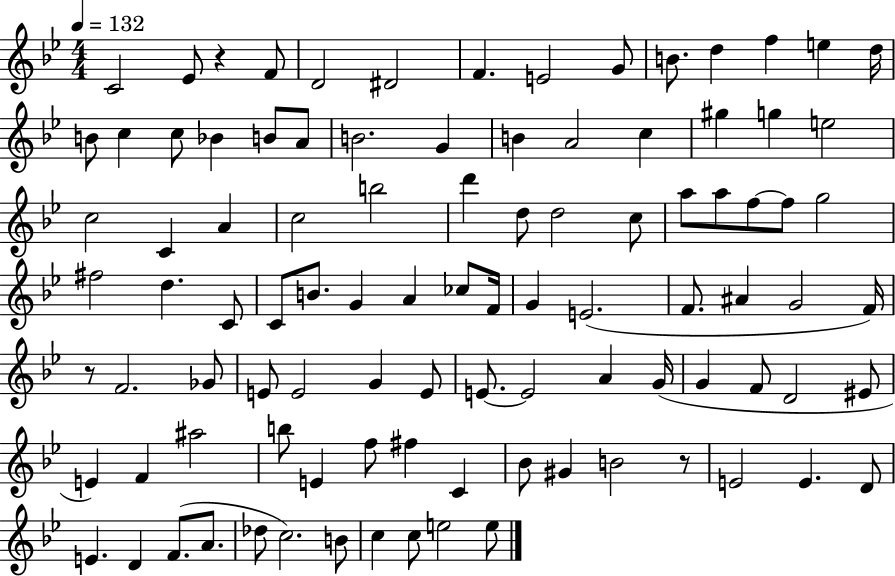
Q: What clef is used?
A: treble